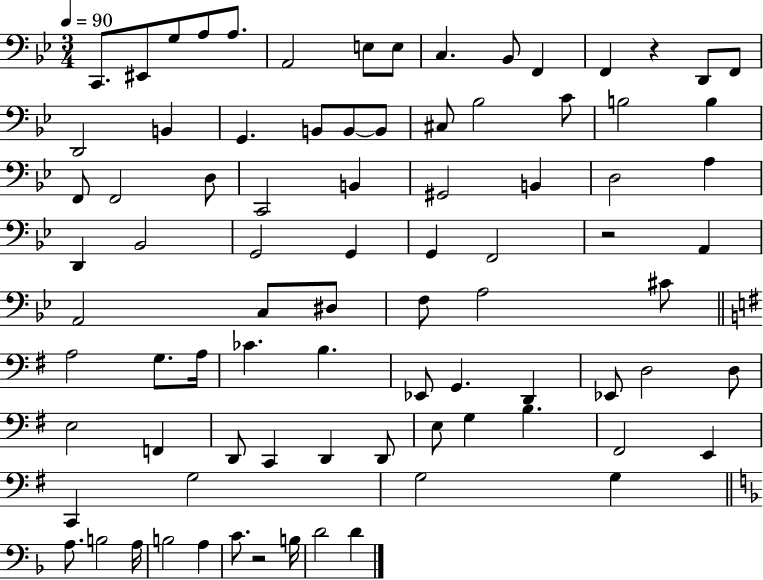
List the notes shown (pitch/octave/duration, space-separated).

C2/e. E#2/e G3/e A3/e A3/e. A2/h E3/e E3/e C3/q. Bb2/e F2/q F2/q R/q D2/e F2/e D2/h B2/q G2/q. B2/e B2/e B2/e C#3/e Bb3/h C4/e B3/h B3/q F2/e F2/h D3/e C2/h B2/q G#2/h B2/q D3/h A3/q D2/q Bb2/h G2/h G2/q G2/q F2/h R/h A2/q A2/h C3/e D#3/e F3/e A3/h C#4/e A3/h G3/e. A3/s Cb4/q. B3/q. Eb2/e G2/q. D2/q Eb2/e D3/h D3/e E3/h F2/q D2/e C2/q D2/q D2/e E3/e G3/q B3/q. F#2/h E2/q C2/q G3/h G3/h G3/q A3/e. B3/h A3/s B3/h A3/q C4/e. R/h B3/s D4/h D4/q